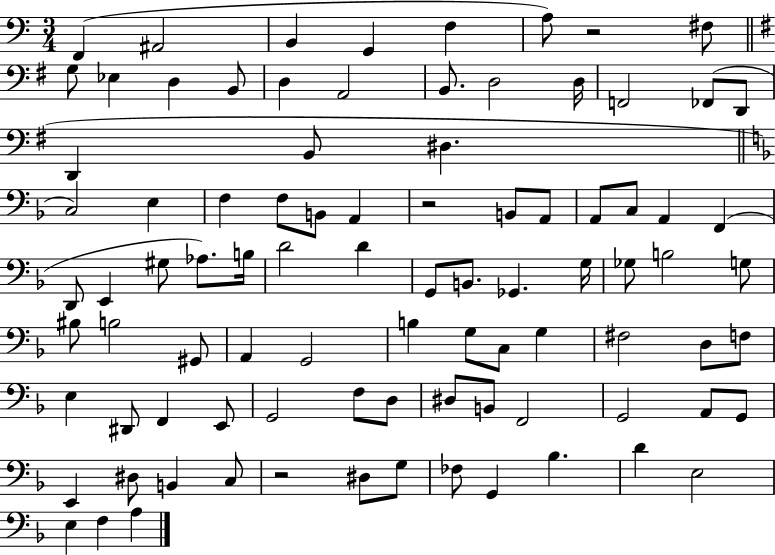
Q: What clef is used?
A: bass